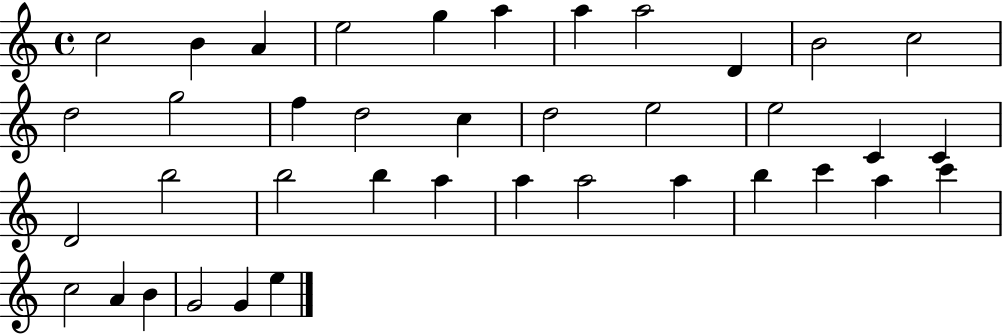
{
  \clef treble
  \time 4/4
  \defaultTimeSignature
  \key c \major
  c''2 b'4 a'4 | e''2 g''4 a''4 | a''4 a''2 d'4 | b'2 c''2 | \break d''2 g''2 | f''4 d''2 c''4 | d''2 e''2 | e''2 c'4 c'4 | \break d'2 b''2 | b''2 b''4 a''4 | a''4 a''2 a''4 | b''4 c'''4 a''4 c'''4 | \break c''2 a'4 b'4 | g'2 g'4 e''4 | \bar "|."
}